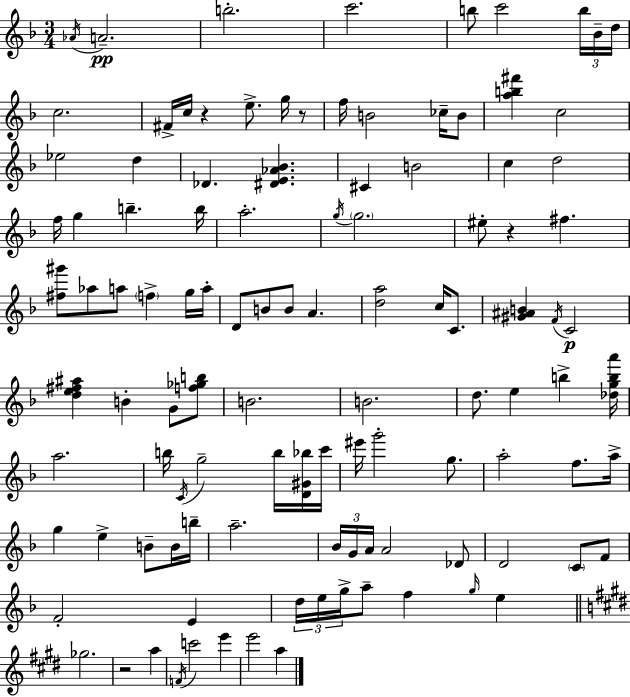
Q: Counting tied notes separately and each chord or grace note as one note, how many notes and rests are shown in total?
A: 110